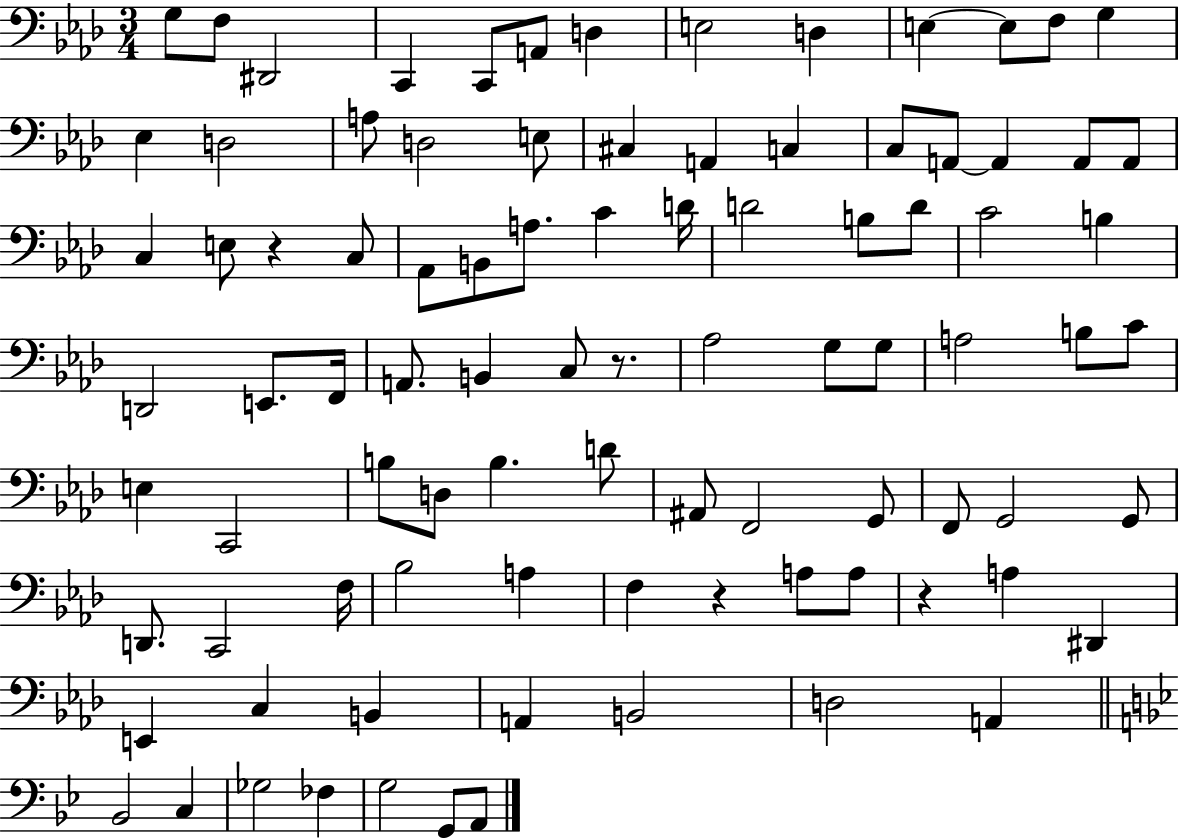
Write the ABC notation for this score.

X:1
T:
M:3/4
L:1/8
K:Ab clef=bass
G, F, ^D,,4 | C,,2 C,, =A,, =D,2 | =E,4 =D,2 | =E,2- =E, F, G,2 |
E,2 =D,4 | =A, =D,4 =E, | ^C,2 =A,,2 =C,2 | C, =A,,- =A,,2 =A,, =A,, |
C,2 =E, z2 C, | A,, =B,, =A,3/2 C2 =D/2 | =D4 =B, =D | C4 =B,2 |
=D,,4 =E,,3/2 F,,/2 | =A,,3/2 =B,,2 C, z3/2 | A,4 G, G, | =A,4 =B, C |
=E,2 C,,4 | =B, =D, =B,3 =D | ^A,, F,,4 G,, | F,, G,,4 G,, |
=D,,3/2 C,,4 F,/2 | B,4 =A,2 | F,2 z2 =A, =A, | z2 =A,2 ^D,,2 |
=E,,2 C,2 =B,,2 | =A,,2 =B,,4 | =D,4 =A,,2 ||
K:Gm clef=bass
B,,4 C,2 | _G,4 _F,2 | G,4 G,, A,, |]